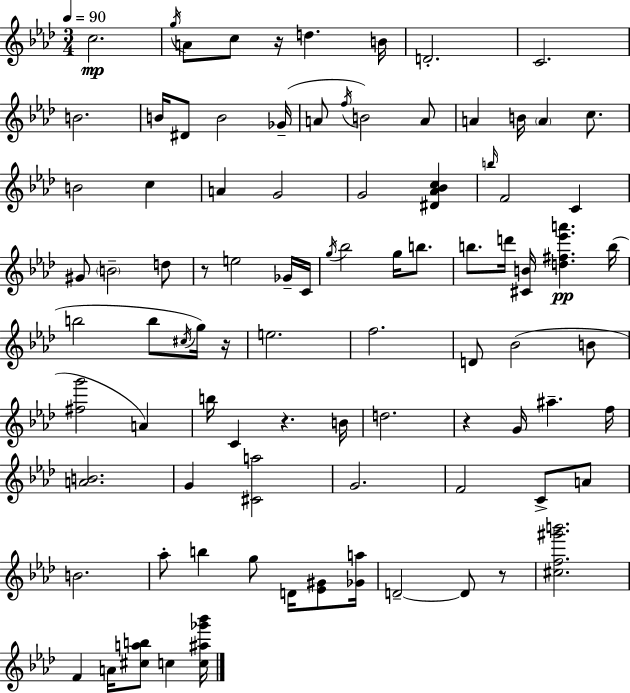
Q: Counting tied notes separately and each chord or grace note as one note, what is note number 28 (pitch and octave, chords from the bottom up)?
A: B5